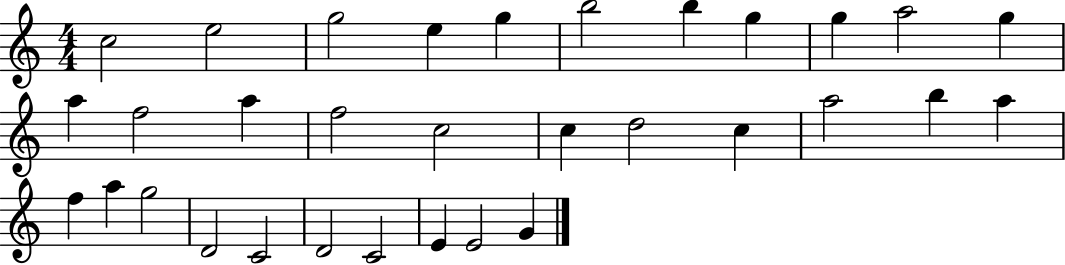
C5/h E5/h G5/h E5/q G5/q B5/h B5/q G5/q G5/q A5/h G5/q A5/q F5/h A5/q F5/h C5/h C5/q D5/h C5/q A5/h B5/q A5/q F5/q A5/q G5/h D4/h C4/h D4/h C4/h E4/q E4/h G4/q